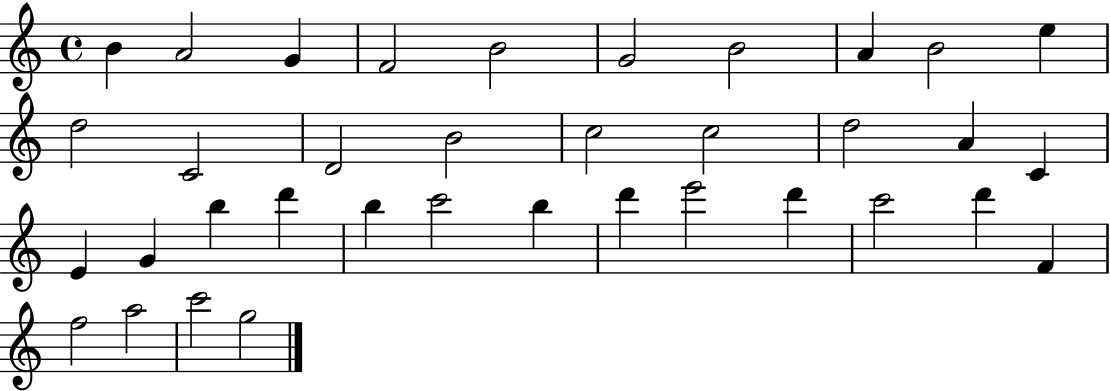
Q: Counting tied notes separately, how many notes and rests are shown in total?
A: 36